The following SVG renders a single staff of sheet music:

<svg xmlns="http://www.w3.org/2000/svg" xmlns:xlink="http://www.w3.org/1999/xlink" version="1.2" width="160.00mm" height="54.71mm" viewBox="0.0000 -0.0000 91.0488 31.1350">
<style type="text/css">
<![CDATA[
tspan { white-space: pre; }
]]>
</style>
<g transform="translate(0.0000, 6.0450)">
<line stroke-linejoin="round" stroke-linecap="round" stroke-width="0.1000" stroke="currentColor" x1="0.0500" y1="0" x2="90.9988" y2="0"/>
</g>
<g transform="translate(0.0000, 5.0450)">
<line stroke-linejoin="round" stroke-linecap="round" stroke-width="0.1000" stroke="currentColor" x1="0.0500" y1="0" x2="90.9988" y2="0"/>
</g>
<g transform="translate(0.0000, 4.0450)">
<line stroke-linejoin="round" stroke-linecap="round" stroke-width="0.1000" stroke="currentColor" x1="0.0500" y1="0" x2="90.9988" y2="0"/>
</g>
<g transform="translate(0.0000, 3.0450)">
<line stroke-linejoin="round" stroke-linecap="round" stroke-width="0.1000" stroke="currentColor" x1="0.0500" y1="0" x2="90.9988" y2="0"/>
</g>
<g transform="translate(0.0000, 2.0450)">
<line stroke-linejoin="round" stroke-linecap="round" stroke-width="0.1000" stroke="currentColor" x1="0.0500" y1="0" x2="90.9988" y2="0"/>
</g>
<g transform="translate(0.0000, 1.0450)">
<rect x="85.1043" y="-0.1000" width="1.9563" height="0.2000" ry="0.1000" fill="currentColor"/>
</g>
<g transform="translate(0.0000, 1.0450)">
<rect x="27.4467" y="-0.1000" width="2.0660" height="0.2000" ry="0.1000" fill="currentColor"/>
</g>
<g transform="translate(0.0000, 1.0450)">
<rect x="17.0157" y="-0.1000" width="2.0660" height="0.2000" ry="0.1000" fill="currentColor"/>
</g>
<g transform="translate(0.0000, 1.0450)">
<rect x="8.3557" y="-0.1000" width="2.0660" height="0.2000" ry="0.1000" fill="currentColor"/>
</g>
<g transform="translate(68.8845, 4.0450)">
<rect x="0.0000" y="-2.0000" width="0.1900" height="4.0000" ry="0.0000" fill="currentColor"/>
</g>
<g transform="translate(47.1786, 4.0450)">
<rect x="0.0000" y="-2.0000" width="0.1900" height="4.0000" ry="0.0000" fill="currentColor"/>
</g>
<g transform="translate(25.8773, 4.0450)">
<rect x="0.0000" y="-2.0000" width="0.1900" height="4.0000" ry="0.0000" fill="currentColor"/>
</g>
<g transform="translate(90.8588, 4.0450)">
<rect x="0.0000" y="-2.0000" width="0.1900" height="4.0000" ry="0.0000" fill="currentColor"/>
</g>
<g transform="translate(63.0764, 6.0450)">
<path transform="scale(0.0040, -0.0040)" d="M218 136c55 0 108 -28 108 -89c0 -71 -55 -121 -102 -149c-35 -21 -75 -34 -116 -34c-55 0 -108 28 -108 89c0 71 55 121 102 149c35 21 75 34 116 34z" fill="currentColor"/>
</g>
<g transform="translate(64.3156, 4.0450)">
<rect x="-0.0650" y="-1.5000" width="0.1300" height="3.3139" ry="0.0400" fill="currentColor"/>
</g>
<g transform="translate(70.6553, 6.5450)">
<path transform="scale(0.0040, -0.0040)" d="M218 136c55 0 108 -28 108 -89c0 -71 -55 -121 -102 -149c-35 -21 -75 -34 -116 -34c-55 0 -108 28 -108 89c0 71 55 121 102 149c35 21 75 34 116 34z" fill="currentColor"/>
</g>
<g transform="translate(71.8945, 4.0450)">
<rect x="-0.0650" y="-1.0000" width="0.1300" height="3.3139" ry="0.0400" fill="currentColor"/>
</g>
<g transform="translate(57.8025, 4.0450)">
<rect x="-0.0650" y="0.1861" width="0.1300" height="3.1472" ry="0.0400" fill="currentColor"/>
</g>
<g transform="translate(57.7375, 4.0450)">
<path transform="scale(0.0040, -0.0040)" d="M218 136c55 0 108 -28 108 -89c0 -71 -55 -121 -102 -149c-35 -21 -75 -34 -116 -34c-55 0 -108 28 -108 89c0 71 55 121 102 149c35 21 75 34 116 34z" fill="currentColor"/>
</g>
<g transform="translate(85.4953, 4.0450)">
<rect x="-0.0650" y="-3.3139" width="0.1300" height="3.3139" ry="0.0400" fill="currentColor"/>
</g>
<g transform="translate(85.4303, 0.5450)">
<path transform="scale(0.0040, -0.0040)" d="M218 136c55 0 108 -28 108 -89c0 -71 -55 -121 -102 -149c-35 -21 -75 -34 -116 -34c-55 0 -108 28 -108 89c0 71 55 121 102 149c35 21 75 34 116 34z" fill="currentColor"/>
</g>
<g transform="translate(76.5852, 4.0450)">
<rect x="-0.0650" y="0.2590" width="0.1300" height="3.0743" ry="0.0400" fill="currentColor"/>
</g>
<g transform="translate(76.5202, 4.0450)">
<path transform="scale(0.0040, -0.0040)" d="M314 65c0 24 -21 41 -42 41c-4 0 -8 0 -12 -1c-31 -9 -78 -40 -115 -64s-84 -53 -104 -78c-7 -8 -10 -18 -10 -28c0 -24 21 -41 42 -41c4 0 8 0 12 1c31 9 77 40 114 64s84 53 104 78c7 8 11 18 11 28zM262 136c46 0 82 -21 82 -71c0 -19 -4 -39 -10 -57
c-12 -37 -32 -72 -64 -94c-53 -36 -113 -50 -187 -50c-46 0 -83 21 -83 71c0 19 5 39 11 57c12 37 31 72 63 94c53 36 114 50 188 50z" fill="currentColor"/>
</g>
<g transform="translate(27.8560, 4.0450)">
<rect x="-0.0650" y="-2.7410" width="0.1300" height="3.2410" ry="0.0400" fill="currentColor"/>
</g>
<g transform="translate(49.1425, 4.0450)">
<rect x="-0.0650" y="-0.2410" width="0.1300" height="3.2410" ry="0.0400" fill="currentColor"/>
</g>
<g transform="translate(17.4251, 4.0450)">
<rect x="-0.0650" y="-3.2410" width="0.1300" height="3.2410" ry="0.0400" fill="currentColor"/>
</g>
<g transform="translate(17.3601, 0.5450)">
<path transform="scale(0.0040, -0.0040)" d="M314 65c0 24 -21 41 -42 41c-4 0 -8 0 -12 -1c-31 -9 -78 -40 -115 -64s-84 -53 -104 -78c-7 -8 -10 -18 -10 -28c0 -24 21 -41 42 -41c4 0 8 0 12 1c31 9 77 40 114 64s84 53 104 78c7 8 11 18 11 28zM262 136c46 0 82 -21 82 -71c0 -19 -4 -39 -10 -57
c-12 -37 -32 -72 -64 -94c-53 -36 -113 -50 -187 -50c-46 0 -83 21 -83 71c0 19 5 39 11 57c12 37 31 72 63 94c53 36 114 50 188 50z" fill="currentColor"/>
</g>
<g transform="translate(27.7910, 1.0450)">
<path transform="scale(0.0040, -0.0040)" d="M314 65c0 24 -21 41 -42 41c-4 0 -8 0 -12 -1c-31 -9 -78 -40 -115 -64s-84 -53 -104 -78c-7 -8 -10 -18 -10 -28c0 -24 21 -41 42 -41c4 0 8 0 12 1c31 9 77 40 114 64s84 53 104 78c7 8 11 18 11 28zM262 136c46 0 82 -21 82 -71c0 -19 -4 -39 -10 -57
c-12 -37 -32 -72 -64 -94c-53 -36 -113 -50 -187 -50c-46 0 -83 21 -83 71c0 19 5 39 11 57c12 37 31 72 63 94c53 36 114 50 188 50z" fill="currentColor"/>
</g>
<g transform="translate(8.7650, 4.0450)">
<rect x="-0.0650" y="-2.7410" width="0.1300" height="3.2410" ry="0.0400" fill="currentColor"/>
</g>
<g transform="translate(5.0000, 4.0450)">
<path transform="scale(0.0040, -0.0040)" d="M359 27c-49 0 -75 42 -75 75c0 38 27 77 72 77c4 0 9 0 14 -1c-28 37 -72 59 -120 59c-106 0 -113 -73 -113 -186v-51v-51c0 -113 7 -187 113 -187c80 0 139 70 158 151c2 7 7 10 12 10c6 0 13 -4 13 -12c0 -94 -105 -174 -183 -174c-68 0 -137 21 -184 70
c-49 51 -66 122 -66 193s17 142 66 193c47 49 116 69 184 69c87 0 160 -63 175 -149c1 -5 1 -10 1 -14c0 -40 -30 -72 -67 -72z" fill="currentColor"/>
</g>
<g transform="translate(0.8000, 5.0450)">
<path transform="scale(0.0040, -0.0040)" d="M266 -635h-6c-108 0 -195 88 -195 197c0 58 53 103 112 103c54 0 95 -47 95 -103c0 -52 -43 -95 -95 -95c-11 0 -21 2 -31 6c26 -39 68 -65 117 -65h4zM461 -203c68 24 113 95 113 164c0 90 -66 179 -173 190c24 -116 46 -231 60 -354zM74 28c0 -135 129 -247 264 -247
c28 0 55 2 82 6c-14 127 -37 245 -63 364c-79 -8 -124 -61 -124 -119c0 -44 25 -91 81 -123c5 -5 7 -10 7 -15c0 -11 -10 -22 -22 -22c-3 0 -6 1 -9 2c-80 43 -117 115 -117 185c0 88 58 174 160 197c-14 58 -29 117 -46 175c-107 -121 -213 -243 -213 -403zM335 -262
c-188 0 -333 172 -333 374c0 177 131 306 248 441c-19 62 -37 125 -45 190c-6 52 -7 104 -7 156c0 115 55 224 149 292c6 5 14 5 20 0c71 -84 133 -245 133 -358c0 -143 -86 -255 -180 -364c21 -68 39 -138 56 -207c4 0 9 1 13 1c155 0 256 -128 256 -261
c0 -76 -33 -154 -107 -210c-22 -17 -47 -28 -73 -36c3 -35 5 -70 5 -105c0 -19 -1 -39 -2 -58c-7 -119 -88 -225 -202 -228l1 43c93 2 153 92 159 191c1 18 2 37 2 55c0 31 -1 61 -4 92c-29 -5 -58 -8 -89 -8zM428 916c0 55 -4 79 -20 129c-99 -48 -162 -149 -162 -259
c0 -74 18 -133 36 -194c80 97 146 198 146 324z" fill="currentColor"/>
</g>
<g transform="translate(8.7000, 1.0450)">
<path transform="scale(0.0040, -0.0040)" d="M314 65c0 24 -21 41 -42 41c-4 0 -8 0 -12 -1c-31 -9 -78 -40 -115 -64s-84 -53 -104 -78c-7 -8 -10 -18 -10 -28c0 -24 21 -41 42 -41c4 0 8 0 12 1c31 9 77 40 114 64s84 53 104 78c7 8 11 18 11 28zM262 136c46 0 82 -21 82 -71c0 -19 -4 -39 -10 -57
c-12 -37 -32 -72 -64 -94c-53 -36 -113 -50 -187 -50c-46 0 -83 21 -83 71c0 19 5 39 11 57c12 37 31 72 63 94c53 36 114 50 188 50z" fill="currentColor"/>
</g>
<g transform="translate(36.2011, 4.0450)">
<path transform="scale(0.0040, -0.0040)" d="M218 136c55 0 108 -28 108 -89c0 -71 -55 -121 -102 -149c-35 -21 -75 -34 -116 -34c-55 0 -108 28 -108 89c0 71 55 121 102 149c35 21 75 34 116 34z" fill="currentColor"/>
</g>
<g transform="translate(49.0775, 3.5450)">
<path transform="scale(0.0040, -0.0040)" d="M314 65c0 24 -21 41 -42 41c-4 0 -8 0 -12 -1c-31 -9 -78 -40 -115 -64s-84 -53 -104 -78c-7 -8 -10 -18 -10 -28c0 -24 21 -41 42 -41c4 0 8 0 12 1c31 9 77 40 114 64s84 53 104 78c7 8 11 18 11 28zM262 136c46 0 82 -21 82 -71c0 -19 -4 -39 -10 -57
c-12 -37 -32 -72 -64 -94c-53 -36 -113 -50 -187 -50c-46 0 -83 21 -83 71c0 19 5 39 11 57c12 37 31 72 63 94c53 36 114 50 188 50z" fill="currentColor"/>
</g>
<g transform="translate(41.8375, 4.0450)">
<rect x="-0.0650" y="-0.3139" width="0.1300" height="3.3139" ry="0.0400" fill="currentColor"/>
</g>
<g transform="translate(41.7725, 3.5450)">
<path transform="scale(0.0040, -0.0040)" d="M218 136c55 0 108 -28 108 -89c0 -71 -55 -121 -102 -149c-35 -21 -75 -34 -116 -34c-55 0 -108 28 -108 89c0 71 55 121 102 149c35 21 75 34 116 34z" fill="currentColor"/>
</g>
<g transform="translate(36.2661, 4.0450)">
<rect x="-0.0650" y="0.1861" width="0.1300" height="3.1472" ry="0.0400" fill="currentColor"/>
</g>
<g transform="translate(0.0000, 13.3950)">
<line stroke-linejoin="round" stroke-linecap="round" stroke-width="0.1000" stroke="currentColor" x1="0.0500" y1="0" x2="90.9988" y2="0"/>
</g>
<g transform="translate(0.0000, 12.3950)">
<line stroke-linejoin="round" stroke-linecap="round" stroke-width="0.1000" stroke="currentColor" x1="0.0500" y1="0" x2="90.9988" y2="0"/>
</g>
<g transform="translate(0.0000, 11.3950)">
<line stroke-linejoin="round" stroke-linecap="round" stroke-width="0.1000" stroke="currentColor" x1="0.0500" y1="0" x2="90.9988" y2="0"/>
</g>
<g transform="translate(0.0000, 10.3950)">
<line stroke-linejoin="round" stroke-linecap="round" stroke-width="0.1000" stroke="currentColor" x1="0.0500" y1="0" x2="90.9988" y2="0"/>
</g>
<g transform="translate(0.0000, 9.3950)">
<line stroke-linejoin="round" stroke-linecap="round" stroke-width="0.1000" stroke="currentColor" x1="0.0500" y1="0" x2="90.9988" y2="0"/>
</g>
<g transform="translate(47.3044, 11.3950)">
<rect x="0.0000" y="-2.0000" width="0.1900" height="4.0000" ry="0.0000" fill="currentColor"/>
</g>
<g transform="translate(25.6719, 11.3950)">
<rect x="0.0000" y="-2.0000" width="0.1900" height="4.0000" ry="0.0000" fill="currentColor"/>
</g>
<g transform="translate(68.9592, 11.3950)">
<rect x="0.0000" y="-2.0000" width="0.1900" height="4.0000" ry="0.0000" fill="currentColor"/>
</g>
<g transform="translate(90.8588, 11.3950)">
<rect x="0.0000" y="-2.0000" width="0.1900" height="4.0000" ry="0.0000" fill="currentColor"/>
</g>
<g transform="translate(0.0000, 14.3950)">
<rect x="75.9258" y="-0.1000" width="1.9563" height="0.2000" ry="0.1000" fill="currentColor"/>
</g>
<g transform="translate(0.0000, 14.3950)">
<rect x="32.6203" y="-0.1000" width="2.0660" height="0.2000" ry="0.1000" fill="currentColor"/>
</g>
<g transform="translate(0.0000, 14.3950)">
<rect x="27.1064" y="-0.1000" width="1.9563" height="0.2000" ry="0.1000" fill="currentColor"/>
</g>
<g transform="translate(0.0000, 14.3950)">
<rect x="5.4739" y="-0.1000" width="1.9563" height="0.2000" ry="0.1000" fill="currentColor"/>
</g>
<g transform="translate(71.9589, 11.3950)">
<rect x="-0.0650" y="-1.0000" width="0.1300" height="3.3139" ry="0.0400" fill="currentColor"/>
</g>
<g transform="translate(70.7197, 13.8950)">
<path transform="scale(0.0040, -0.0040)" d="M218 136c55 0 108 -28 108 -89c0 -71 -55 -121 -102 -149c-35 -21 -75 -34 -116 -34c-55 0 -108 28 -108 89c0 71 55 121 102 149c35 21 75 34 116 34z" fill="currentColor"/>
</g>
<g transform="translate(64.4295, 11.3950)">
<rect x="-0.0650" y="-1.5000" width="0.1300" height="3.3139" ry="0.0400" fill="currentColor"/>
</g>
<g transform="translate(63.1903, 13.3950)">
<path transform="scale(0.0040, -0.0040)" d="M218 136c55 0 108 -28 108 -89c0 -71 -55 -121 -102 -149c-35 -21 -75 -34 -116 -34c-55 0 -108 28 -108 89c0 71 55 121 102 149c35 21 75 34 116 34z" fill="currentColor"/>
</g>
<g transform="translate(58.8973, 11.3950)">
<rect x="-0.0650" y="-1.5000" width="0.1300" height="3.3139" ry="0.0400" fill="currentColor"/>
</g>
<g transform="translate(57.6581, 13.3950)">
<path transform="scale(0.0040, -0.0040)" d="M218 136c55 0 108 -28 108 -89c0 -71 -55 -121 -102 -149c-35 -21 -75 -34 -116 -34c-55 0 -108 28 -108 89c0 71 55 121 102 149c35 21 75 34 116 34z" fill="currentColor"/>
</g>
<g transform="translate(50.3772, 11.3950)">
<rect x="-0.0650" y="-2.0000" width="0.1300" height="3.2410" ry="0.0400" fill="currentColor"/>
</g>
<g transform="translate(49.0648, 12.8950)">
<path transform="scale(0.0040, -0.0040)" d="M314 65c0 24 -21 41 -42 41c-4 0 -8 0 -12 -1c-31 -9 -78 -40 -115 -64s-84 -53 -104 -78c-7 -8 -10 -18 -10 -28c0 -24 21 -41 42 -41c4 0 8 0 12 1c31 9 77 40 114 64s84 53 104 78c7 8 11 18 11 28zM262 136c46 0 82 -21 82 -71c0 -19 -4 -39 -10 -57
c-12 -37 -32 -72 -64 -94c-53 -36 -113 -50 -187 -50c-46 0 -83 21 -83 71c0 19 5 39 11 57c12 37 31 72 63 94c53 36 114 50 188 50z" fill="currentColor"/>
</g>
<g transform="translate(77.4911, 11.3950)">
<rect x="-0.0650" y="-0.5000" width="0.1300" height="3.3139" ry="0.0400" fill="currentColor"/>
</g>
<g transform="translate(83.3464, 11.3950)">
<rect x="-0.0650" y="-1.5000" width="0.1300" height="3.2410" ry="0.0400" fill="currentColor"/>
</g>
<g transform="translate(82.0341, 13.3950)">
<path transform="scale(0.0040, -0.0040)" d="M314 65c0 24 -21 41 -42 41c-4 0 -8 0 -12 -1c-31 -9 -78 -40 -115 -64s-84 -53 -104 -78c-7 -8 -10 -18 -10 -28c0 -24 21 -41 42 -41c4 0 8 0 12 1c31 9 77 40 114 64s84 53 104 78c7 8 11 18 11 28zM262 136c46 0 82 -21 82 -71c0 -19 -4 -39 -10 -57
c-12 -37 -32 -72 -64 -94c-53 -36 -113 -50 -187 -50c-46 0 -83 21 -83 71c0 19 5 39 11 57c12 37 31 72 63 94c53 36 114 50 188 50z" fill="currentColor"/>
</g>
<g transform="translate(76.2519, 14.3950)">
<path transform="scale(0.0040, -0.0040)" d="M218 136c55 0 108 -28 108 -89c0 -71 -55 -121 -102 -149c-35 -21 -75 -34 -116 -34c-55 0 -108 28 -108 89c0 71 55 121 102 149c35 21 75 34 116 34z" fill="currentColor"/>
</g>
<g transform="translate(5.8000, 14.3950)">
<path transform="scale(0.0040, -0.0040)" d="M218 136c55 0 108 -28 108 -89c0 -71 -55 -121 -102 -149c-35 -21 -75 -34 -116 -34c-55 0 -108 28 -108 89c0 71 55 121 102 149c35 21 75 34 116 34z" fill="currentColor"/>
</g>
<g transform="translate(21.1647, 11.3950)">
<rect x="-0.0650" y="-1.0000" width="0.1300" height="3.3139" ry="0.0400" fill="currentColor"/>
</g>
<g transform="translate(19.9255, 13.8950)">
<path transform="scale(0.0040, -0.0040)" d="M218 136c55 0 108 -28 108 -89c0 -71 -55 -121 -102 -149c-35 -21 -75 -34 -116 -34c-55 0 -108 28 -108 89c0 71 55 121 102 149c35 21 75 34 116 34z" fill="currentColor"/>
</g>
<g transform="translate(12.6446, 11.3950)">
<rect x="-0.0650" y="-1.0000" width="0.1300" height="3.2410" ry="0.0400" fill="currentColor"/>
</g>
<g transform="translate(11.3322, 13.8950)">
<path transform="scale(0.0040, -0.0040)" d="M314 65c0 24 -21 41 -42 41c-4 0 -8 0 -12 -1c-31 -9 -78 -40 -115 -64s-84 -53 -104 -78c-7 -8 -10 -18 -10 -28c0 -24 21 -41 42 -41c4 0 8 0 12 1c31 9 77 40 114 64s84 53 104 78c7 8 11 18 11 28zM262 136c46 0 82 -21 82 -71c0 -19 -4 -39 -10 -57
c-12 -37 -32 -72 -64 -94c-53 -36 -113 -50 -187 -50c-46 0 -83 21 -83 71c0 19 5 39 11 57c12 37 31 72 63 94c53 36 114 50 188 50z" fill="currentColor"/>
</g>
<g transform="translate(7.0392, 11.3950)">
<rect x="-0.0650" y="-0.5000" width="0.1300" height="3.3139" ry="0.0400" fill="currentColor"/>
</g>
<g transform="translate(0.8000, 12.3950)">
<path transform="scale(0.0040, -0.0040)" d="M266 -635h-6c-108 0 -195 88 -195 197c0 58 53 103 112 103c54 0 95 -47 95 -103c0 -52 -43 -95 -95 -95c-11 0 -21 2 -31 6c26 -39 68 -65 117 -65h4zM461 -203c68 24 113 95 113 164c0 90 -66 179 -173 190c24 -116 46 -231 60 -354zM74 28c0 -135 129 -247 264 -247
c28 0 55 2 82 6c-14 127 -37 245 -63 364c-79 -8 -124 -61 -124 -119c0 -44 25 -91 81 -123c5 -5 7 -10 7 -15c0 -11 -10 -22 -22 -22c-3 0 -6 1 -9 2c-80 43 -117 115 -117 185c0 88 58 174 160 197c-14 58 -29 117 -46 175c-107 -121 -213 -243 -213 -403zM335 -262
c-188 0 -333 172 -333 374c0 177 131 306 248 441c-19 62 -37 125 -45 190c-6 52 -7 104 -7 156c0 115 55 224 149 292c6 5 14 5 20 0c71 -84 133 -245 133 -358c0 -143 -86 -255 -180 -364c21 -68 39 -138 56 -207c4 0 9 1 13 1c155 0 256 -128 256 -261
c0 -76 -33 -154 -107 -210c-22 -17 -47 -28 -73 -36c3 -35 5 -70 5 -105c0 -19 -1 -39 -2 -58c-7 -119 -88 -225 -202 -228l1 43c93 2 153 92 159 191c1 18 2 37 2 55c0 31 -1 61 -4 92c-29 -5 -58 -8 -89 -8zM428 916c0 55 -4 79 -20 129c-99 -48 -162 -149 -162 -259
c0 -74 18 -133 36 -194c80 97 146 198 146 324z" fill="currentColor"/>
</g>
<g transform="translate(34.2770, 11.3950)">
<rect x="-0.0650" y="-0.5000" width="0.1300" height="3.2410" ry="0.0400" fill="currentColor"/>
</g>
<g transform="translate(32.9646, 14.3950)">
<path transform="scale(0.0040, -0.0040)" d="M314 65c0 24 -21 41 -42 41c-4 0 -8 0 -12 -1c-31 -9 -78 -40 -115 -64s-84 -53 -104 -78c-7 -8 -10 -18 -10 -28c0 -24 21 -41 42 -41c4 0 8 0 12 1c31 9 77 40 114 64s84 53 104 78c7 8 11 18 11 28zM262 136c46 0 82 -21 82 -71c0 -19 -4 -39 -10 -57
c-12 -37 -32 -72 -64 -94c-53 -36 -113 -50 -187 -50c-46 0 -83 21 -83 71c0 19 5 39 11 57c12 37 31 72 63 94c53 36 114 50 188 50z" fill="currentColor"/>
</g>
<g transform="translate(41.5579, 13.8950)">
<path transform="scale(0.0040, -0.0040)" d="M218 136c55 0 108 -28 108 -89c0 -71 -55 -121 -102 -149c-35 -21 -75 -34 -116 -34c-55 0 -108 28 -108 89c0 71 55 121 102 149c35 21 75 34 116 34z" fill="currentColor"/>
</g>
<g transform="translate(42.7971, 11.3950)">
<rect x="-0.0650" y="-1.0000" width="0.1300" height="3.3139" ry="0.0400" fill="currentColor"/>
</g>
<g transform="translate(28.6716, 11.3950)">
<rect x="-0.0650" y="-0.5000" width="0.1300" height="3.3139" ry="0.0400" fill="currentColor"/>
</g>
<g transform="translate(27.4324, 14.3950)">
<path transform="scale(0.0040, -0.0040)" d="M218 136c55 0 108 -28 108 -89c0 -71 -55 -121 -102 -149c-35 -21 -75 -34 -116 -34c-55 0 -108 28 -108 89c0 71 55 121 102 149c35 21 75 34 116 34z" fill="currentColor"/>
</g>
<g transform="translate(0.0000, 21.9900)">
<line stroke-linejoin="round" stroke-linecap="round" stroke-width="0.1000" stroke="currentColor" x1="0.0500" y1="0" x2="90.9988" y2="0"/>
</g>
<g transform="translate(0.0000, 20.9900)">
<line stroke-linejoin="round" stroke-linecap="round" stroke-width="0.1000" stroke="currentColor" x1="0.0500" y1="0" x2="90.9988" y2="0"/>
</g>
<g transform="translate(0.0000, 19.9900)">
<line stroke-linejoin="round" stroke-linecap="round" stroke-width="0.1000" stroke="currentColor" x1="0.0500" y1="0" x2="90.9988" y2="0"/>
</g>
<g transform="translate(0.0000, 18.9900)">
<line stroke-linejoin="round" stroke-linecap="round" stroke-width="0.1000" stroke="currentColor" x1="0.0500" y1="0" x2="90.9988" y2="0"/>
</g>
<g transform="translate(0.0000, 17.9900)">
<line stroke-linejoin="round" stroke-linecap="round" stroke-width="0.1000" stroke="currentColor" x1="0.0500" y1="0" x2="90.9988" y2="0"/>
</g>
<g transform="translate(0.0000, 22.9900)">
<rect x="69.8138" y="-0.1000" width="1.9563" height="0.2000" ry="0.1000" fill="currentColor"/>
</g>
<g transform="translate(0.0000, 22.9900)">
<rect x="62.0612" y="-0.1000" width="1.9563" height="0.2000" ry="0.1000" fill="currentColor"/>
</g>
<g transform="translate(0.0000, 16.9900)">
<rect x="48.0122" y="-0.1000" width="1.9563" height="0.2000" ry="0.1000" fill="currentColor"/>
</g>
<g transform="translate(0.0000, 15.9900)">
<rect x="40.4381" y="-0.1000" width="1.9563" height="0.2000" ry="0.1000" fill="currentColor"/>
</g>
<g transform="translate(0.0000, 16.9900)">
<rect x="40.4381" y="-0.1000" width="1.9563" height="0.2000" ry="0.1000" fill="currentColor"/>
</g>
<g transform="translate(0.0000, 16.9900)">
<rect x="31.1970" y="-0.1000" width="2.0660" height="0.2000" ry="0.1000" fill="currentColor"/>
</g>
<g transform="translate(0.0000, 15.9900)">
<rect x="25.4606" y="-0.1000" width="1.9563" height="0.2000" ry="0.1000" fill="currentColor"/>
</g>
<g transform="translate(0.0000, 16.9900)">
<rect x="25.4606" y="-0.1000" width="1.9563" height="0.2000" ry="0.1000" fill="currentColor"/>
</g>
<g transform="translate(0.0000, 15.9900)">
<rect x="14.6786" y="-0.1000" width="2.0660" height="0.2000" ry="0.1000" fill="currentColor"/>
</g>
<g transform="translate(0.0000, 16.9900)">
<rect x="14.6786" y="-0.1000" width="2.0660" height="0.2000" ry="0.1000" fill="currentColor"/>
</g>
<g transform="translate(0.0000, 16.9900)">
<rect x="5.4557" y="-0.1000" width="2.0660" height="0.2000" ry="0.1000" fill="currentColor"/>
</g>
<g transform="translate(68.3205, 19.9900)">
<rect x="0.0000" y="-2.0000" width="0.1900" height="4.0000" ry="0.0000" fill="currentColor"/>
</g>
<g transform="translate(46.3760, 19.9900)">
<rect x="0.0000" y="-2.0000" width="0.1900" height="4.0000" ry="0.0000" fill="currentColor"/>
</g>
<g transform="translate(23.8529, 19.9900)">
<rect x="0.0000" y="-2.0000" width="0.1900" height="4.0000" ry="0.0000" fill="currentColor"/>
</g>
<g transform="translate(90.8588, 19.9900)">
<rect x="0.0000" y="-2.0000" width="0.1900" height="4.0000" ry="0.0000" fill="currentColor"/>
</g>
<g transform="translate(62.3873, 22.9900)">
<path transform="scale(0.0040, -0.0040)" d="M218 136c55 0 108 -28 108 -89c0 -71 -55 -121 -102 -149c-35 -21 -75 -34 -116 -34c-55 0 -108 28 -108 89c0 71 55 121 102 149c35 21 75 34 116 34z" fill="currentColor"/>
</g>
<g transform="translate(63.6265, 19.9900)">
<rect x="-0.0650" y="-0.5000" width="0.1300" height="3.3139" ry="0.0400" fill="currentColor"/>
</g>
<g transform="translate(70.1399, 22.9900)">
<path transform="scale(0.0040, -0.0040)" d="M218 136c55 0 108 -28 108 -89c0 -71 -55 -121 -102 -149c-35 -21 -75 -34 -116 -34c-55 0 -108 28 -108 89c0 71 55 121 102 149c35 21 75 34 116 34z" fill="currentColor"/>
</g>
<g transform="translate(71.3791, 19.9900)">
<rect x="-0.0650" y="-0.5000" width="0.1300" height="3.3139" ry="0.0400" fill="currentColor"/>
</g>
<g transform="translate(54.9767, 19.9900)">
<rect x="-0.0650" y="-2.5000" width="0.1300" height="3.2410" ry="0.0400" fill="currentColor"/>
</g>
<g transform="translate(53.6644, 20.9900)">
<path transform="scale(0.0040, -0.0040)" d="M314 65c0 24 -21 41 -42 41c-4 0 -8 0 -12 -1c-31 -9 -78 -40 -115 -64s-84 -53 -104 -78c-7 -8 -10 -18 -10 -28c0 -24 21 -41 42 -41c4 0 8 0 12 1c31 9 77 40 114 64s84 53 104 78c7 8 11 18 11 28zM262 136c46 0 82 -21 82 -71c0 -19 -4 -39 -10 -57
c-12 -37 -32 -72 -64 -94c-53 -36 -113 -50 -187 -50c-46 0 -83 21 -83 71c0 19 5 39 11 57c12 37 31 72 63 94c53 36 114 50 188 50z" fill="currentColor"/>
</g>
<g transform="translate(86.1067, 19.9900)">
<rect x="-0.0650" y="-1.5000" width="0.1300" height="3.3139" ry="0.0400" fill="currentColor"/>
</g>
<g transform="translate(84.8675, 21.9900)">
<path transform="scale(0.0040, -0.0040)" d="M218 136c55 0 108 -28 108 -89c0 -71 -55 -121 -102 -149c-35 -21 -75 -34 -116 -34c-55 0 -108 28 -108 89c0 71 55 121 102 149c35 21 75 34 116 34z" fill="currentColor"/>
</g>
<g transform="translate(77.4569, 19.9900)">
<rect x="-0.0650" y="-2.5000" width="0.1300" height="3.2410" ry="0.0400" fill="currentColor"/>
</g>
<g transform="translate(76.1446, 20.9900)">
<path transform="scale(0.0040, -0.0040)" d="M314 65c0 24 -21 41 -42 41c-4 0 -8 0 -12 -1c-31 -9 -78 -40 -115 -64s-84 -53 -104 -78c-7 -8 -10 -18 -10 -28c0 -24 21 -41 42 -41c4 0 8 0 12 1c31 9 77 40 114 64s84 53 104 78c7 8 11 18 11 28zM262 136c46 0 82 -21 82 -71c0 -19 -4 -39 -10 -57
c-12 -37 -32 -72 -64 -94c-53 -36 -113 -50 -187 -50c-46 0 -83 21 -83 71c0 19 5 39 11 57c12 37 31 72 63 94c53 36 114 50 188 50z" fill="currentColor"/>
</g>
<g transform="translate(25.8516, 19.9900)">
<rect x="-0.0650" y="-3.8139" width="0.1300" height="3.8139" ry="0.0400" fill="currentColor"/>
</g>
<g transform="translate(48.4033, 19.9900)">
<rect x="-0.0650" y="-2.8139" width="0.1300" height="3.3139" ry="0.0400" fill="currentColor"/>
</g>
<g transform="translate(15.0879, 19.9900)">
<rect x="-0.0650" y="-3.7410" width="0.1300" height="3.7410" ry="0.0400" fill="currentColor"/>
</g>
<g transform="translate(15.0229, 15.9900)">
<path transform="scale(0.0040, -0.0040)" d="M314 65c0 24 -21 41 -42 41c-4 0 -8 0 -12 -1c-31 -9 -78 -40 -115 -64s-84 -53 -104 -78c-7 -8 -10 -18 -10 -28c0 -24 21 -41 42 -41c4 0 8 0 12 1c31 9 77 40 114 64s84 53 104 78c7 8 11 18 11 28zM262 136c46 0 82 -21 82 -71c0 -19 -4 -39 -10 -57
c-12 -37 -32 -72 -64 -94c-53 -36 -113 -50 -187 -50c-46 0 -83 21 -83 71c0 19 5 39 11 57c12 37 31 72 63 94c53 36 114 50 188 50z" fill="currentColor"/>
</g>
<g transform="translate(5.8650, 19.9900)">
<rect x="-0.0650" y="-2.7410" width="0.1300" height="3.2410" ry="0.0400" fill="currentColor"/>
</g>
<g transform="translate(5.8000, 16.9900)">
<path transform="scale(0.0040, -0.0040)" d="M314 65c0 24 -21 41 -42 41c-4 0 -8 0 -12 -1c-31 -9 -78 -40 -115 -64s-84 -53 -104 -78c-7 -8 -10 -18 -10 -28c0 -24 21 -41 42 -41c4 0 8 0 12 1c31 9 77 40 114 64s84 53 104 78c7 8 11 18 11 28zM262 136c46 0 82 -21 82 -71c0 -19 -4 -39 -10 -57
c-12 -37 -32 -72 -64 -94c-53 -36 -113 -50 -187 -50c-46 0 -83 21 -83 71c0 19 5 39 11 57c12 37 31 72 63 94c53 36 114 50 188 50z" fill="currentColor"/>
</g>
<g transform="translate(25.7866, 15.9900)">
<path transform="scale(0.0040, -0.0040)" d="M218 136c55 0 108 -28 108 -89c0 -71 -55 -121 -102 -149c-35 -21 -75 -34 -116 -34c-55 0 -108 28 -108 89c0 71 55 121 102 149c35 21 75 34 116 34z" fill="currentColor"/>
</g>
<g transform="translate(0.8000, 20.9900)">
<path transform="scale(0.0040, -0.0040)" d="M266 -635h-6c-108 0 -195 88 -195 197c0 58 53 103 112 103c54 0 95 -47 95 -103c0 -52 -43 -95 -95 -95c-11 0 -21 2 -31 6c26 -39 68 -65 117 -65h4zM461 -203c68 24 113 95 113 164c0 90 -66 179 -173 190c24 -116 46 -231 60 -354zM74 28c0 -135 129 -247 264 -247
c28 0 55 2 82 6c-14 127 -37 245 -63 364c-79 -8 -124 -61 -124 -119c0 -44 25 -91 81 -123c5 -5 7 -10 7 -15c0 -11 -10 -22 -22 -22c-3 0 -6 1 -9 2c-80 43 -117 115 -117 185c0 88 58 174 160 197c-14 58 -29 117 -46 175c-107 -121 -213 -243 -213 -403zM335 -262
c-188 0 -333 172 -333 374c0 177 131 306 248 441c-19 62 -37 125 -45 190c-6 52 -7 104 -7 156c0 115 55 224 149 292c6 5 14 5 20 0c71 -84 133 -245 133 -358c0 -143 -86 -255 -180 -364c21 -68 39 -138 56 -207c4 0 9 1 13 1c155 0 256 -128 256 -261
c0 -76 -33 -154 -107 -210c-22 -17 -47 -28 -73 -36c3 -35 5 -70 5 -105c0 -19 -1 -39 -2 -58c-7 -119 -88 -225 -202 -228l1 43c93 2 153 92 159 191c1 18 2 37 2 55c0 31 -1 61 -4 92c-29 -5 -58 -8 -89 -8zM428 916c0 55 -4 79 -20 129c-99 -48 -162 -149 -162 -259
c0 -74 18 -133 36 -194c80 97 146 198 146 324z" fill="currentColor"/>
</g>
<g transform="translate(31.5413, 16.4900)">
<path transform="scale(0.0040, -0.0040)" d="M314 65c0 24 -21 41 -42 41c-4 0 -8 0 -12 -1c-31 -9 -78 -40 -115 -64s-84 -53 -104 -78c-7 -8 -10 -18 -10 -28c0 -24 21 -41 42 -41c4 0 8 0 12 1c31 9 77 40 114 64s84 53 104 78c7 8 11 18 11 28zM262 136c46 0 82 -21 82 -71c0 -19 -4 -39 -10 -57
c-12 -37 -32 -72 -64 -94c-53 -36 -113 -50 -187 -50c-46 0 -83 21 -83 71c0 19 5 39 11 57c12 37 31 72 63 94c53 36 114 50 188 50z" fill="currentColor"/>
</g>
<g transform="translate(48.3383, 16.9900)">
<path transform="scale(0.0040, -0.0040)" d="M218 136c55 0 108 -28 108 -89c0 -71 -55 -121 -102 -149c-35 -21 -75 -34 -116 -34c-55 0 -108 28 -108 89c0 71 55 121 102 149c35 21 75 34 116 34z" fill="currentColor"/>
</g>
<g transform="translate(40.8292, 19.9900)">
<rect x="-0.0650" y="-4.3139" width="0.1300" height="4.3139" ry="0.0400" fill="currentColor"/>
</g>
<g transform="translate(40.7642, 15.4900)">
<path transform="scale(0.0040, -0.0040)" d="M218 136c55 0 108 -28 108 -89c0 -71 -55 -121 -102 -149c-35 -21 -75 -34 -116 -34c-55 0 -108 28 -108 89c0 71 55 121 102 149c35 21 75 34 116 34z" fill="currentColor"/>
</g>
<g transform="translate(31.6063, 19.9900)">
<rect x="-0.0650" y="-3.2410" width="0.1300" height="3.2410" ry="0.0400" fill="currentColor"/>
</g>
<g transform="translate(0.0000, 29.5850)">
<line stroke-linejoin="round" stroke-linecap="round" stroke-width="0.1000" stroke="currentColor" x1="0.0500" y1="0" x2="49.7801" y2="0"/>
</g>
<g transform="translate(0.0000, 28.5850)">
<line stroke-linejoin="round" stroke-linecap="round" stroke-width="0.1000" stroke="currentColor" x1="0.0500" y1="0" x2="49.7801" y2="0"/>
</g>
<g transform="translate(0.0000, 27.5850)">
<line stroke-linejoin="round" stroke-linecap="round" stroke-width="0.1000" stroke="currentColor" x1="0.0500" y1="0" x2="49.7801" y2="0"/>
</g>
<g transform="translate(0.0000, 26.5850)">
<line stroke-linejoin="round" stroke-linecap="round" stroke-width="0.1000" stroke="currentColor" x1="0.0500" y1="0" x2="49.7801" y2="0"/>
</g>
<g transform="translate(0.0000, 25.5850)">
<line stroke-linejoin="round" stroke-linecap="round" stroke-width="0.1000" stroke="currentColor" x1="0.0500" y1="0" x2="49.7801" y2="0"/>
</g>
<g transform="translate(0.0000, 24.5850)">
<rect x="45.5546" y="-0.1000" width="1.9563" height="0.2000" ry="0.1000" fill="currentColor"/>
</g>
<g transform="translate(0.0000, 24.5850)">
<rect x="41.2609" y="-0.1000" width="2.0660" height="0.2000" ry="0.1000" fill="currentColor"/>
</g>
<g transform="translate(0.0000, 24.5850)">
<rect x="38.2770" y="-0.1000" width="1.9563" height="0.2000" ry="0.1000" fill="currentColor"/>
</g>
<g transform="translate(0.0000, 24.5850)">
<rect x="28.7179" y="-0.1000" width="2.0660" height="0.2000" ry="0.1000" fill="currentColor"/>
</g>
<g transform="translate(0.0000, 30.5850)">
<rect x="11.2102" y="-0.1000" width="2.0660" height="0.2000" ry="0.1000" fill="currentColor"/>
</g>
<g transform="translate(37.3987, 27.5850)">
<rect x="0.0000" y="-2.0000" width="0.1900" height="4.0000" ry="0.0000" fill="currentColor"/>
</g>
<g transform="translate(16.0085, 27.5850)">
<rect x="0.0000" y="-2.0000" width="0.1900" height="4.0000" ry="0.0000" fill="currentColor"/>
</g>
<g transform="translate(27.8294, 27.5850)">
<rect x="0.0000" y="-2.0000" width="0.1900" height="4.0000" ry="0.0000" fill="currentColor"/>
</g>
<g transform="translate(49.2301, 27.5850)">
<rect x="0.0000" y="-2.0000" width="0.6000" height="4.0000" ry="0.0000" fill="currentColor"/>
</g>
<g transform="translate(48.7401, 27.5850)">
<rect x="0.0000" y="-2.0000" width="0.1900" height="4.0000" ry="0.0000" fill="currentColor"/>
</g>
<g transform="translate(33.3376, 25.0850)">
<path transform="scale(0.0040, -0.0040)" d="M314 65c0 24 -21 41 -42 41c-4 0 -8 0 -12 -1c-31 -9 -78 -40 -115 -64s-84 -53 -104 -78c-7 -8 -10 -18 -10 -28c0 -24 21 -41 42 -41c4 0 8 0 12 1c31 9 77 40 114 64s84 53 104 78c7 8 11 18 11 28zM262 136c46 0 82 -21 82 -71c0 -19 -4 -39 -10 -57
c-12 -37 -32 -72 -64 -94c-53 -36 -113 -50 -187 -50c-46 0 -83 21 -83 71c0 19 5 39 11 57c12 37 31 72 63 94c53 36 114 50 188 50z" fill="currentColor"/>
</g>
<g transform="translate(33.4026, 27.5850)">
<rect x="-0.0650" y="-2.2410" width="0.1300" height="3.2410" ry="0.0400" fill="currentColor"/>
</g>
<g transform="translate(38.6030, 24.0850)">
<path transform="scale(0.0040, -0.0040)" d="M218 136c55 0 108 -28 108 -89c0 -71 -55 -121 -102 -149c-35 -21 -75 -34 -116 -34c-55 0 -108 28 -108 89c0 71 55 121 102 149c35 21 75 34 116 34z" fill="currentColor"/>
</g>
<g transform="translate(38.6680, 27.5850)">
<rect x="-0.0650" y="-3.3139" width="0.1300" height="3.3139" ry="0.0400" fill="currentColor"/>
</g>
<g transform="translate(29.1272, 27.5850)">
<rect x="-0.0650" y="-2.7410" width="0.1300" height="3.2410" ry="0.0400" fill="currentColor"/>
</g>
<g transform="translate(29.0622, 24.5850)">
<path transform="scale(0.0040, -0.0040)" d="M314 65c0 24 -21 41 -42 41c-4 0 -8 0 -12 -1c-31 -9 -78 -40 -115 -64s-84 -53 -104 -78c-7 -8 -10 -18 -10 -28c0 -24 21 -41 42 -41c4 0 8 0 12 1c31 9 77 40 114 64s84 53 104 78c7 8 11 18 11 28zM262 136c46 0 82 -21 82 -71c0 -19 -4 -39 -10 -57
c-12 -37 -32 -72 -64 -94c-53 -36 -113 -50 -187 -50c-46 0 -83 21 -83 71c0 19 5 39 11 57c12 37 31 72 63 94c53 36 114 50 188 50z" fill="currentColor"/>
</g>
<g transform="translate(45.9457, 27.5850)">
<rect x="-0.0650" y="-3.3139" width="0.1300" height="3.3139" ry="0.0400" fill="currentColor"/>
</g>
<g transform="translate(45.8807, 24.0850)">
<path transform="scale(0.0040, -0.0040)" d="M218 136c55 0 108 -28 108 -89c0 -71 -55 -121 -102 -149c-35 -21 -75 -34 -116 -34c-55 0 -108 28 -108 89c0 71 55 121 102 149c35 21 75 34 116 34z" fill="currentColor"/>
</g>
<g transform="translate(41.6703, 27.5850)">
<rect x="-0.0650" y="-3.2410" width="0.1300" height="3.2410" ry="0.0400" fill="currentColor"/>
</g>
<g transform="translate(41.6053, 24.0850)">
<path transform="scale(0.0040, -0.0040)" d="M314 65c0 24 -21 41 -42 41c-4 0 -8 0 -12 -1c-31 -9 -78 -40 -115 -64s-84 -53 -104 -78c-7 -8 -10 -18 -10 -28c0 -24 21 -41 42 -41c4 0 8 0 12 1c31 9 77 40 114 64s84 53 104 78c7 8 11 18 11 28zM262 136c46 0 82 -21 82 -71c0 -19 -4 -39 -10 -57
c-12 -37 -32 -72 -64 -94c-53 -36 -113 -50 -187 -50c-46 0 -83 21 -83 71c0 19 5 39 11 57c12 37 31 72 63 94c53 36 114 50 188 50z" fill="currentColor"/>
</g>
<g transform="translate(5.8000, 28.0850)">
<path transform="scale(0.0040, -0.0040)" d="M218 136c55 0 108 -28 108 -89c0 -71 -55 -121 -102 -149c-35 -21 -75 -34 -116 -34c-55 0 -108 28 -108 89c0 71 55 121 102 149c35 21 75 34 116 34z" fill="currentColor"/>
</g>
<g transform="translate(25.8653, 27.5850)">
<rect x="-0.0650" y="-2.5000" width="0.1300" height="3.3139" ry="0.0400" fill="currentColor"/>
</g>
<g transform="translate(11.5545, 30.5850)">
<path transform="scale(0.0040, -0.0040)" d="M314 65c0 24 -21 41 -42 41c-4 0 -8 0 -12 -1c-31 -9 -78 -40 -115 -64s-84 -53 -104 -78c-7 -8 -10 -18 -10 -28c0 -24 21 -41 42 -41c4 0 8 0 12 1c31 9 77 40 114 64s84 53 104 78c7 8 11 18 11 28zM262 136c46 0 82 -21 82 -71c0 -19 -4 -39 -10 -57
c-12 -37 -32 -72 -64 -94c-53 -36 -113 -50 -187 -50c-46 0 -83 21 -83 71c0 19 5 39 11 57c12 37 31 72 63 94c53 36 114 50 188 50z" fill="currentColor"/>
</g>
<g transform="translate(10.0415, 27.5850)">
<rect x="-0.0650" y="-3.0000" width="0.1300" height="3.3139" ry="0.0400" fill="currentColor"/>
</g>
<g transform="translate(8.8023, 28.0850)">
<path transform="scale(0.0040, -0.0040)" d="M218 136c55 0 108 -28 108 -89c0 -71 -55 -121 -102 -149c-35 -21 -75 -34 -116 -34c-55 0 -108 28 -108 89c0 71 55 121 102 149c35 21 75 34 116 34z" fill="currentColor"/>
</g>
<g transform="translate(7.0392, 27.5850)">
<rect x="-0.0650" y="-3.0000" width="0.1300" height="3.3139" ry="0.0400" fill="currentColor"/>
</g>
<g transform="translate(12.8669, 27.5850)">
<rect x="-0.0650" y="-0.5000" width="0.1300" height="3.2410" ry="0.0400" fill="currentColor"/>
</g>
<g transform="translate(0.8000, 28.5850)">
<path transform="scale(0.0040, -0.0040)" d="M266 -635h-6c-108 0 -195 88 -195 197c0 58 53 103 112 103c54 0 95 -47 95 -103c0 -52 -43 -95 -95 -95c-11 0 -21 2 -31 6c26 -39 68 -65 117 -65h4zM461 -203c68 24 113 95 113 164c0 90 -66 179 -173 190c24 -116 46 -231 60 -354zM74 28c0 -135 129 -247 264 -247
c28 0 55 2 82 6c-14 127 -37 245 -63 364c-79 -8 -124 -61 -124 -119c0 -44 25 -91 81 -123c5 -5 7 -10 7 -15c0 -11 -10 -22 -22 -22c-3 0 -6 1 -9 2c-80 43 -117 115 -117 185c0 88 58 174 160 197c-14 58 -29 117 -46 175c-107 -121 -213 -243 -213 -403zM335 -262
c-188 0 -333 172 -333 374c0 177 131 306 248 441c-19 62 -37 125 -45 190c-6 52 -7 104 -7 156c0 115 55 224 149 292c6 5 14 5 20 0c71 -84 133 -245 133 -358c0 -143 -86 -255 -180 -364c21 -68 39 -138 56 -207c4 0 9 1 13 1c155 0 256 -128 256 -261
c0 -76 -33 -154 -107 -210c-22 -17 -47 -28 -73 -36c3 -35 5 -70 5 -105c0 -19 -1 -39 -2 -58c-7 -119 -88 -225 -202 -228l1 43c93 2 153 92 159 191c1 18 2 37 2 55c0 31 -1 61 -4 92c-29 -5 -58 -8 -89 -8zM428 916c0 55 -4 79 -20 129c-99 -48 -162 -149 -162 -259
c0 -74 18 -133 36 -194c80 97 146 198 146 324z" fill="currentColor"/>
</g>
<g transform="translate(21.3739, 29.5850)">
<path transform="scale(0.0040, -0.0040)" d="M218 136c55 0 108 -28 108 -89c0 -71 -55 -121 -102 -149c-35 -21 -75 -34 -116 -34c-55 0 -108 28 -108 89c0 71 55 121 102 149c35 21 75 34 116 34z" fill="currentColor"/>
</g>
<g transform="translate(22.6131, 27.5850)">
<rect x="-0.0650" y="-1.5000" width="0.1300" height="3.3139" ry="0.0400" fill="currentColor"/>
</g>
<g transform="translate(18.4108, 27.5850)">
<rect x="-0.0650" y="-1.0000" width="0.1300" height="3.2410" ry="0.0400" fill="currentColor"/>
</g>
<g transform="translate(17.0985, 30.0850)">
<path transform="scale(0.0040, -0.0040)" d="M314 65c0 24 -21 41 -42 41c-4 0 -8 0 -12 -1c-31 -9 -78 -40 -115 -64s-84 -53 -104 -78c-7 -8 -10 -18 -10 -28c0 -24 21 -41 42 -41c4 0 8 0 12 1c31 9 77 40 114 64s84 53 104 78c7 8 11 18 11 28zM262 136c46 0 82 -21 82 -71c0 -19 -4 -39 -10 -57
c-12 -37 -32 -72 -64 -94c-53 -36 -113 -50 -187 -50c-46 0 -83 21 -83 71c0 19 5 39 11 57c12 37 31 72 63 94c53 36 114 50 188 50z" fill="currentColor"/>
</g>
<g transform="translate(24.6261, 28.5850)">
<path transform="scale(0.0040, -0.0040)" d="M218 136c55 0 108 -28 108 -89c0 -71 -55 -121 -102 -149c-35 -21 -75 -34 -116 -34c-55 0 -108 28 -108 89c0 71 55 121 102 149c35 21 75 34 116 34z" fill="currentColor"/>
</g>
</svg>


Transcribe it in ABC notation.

X:1
T:
M:C
L:1/8
K:C
a4 b4 | a4 B2 c2 | c4 B2 E2 | D2 B4 b2 |
C2 D4 D2 | C2 C4 D2 | F4 E2 E2 | D2 C2 E4 |
a4 c'4 | c'2 b4 d'2 | a2 G4 C2 | C2 G4 E2 |
A2 A2 C4 | D4 E2 G2 | a4 g4 | b2 b4 b2 |]